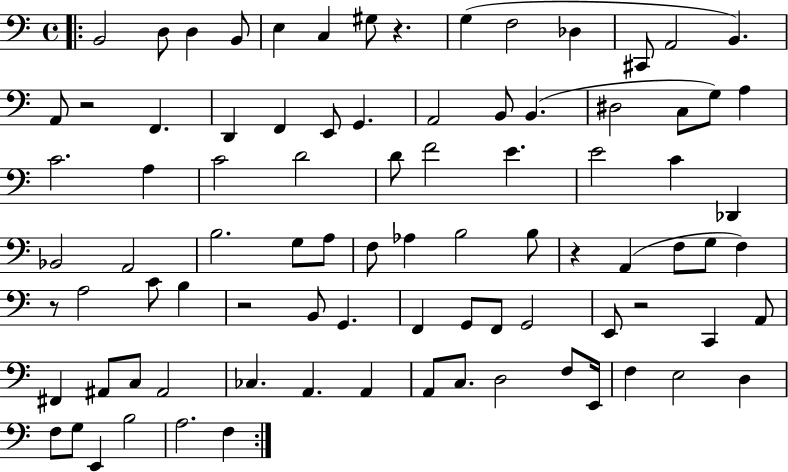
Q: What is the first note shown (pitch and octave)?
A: B2